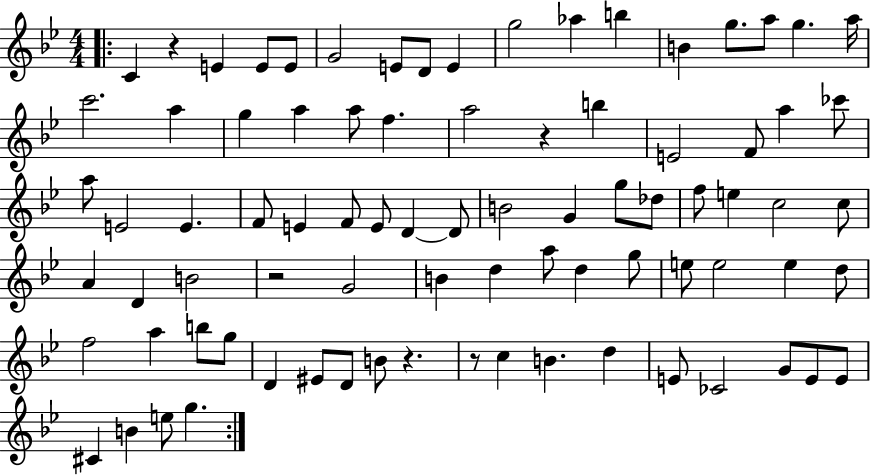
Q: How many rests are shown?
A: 5